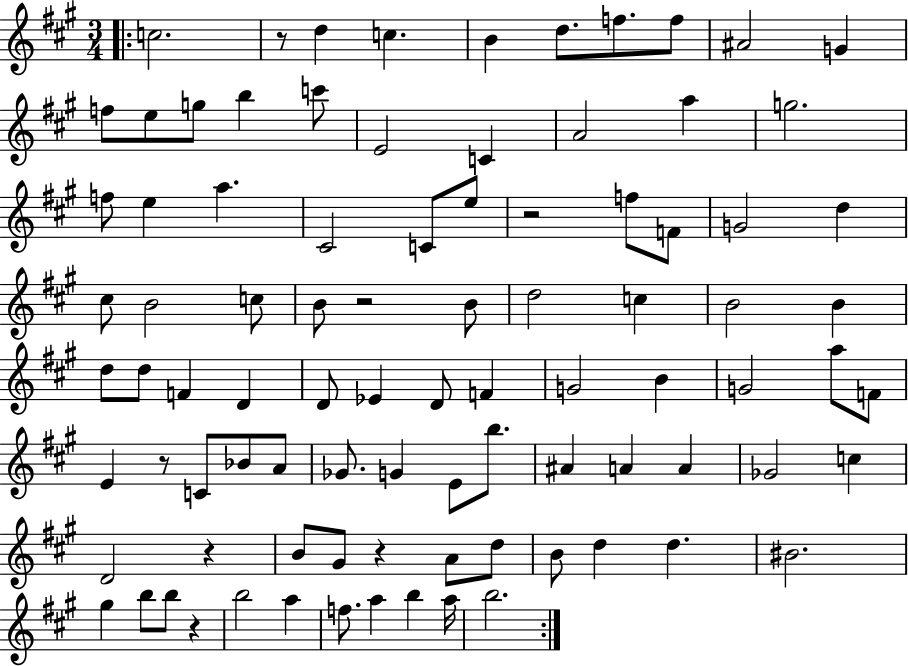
X:1
T:
M:3/4
L:1/8
K:A
|: =c6 | z d2 =c3 | B2 d3/2 =f3/2 =f | ^A4 =G2 |
=f e =g b2 =c' | E4 =C2 | A4 a2 | =g6 |
=f e2 a3 | C4 =C e | z4 =f =F | =G4 d2 |
c B4 =c | B z4 B | d4 =c2 | B4 B2 |
d d =F2 D2 | D _E2 D =F2 | =G4 B2 | =G4 a =F |
E2 z =C _B A | _G3/2 =G2 E b3/2 | ^A2 =A2 =A2 | _G4 =c2 |
D4 z2 | B G z2 A d | B d2 d3 | ^B6 |
g2 b b z2 | b4 a2 | =f3/2 a2 b2 a/2 | b6 :|